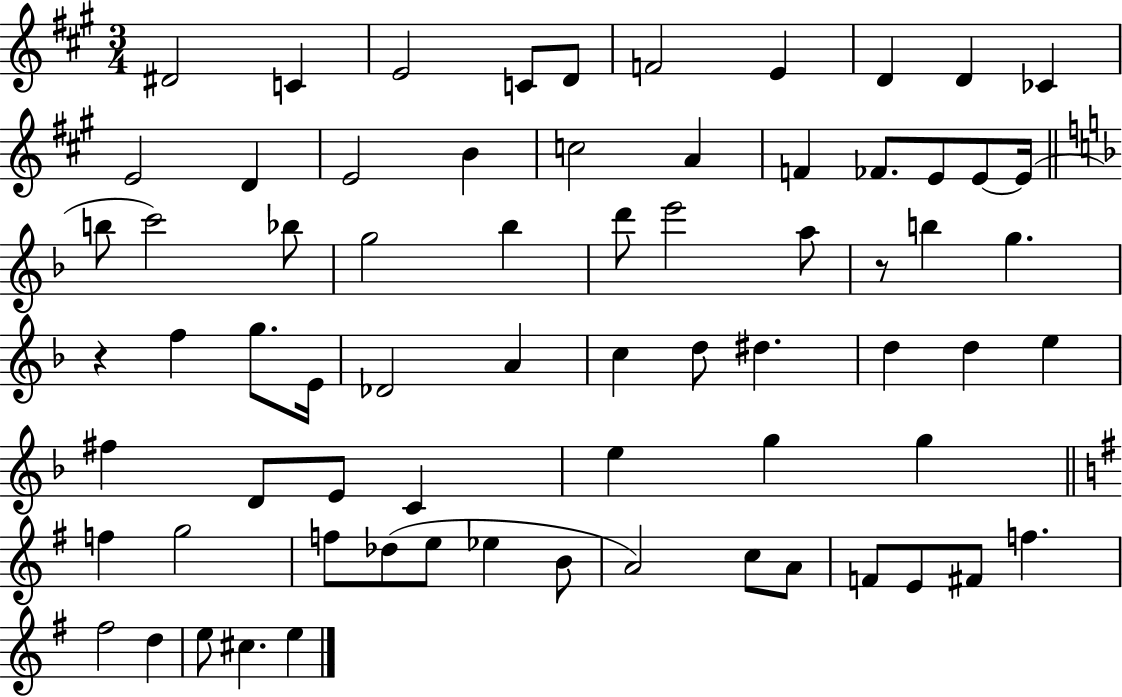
{
  \clef treble
  \numericTimeSignature
  \time 3/4
  \key a \major
  dis'2 c'4 | e'2 c'8 d'8 | f'2 e'4 | d'4 d'4 ces'4 | \break e'2 d'4 | e'2 b'4 | c''2 a'4 | f'4 fes'8. e'8 e'8~ e'16( | \break \bar "||" \break \key f \major b''8 c'''2) bes''8 | g''2 bes''4 | d'''8 e'''2 a''8 | r8 b''4 g''4. | \break r4 f''4 g''8. e'16 | des'2 a'4 | c''4 d''8 dis''4. | d''4 d''4 e''4 | \break fis''4 d'8 e'8 c'4 | e''4 g''4 g''4 | \bar "||" \break \key g \major f''4 g''2 | f''8 des''8( e''8 ees''4 b'8 | a'2) c''8 a'8 | f'8 e'8 fis'8 f''4. | \break fis''2 d''4 | e''8 cis''4. e''4 | \bar "|."
}